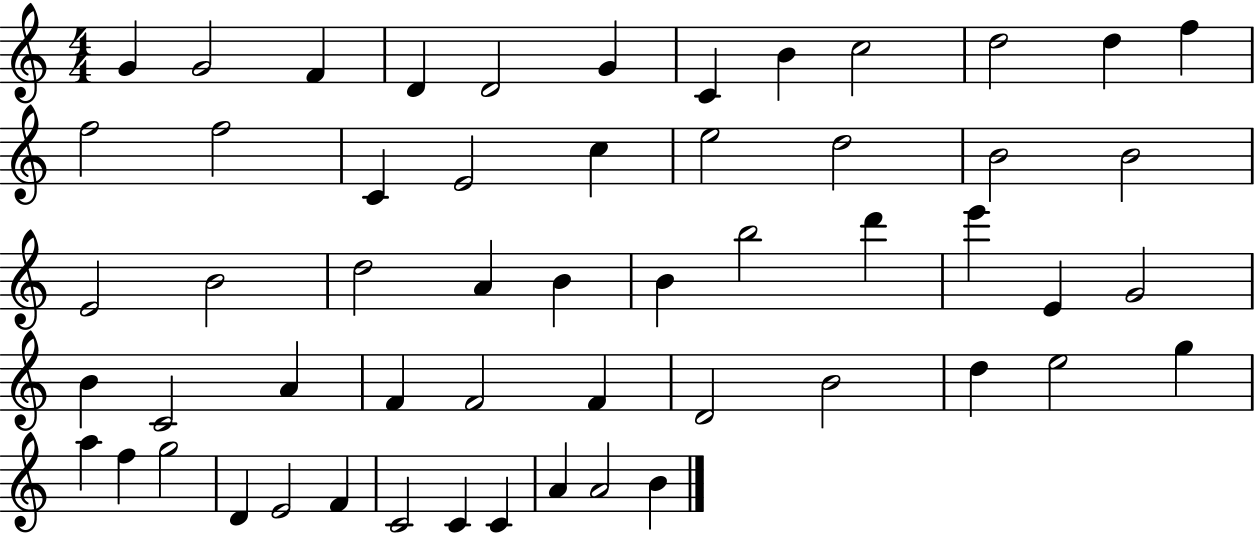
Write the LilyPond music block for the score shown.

{
  \clef treble
  \numericTimeSignature
  \time 4/4
  \key c \major
  g'4 g'2 f'4 | d'4 d'2 g'4 | c'4 b'4 c''2 | d''2 d''4 f''4 | \break f''2 f''2 | c'4 e'2 c''4 | e''2 d''2 | b'2 b'2 | \break e'2 b'2 | d''2 a'4 b'4 | b'4 b''2 d'''4 | e'''4 e'4 g'2 | \break b'4 c'2 a'4 | f'4 f'2 f'4 | d'2 b'2 | d''4 e''2 g''4 | \break a''4 f''4 g''2 | d'4 e'2 f'4 | c'2 c'4 c'4 | a'4 a'2 b'4 | \break \bar "|."
}